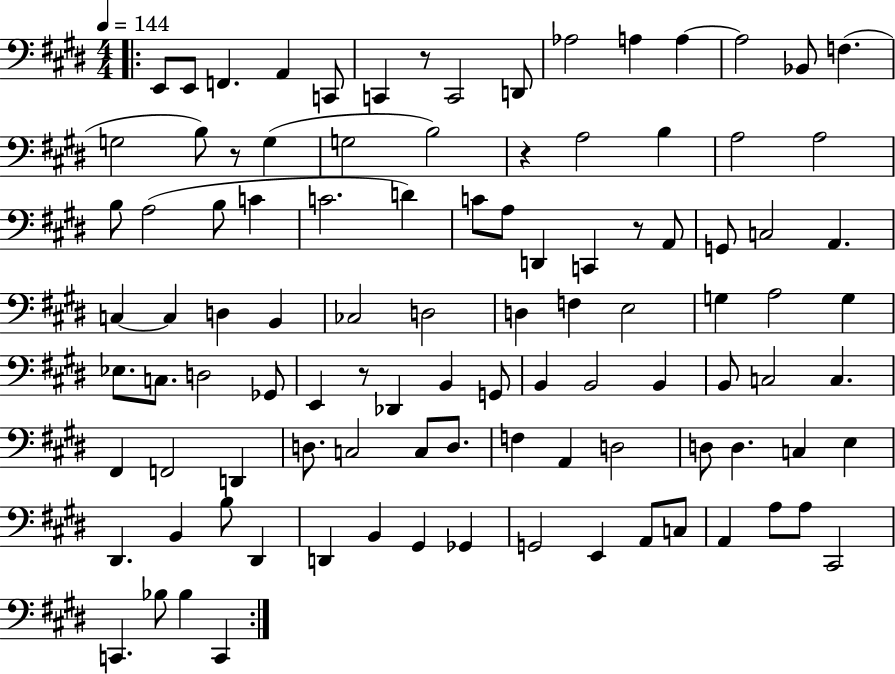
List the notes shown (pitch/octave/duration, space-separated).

E2/e E2/e F2/q. A2/q C2/e C2/q R/e C2/h D2/e Ab3/h A3/q A3/q A3/h Bb2/e F3/q. G3/h B3/e R/e G3/q G3/h B3/h R/q A3/h B3/q A3/h A3/h B3/e A3/h B3/e C4/q C4/h. D4/q C4/e A3/e D2/q C2/q R/e A2/e G2/e C3/h A2/q. C3/q C3/q D3/q B2/q Cb3/h D3/h D3/q F3/q E3/h G3/q A3/h G3/q Eb3/e. C3/e. D3/h Gb2/e E2/q R/e Db2/q B2/q G2/e B2/q B2/h B2/q B2/e C3/h C3/q. F#2/q F2/h D2/q D3/e. C3/h C3/e D3/e. F3/q A2/q D3/h D3/e D3/q. C3/q E3/q D#2/q. B2/q B3/e D#2/q D2/q B2/q G#2/q Gb2/q G2/h E2/q A2/e C3/e A2/q A3/e A3/e C#2/h C2/q. Bb3/e Bb3/q C2/q